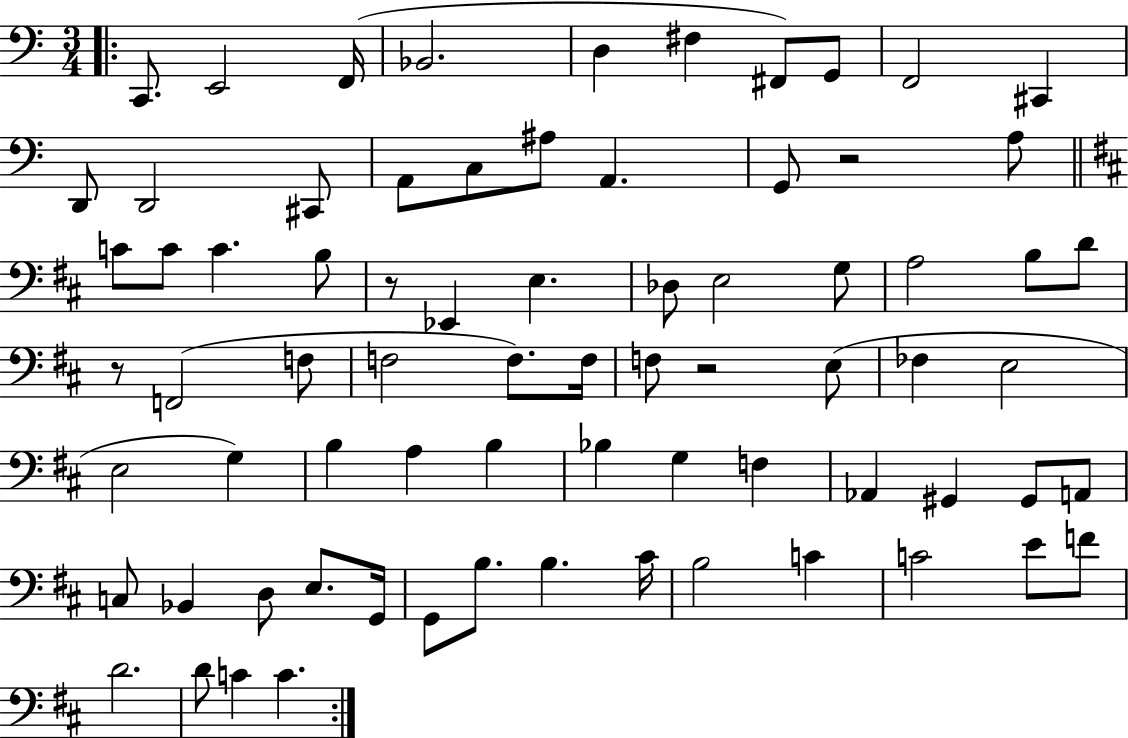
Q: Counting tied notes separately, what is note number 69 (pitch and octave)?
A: C4